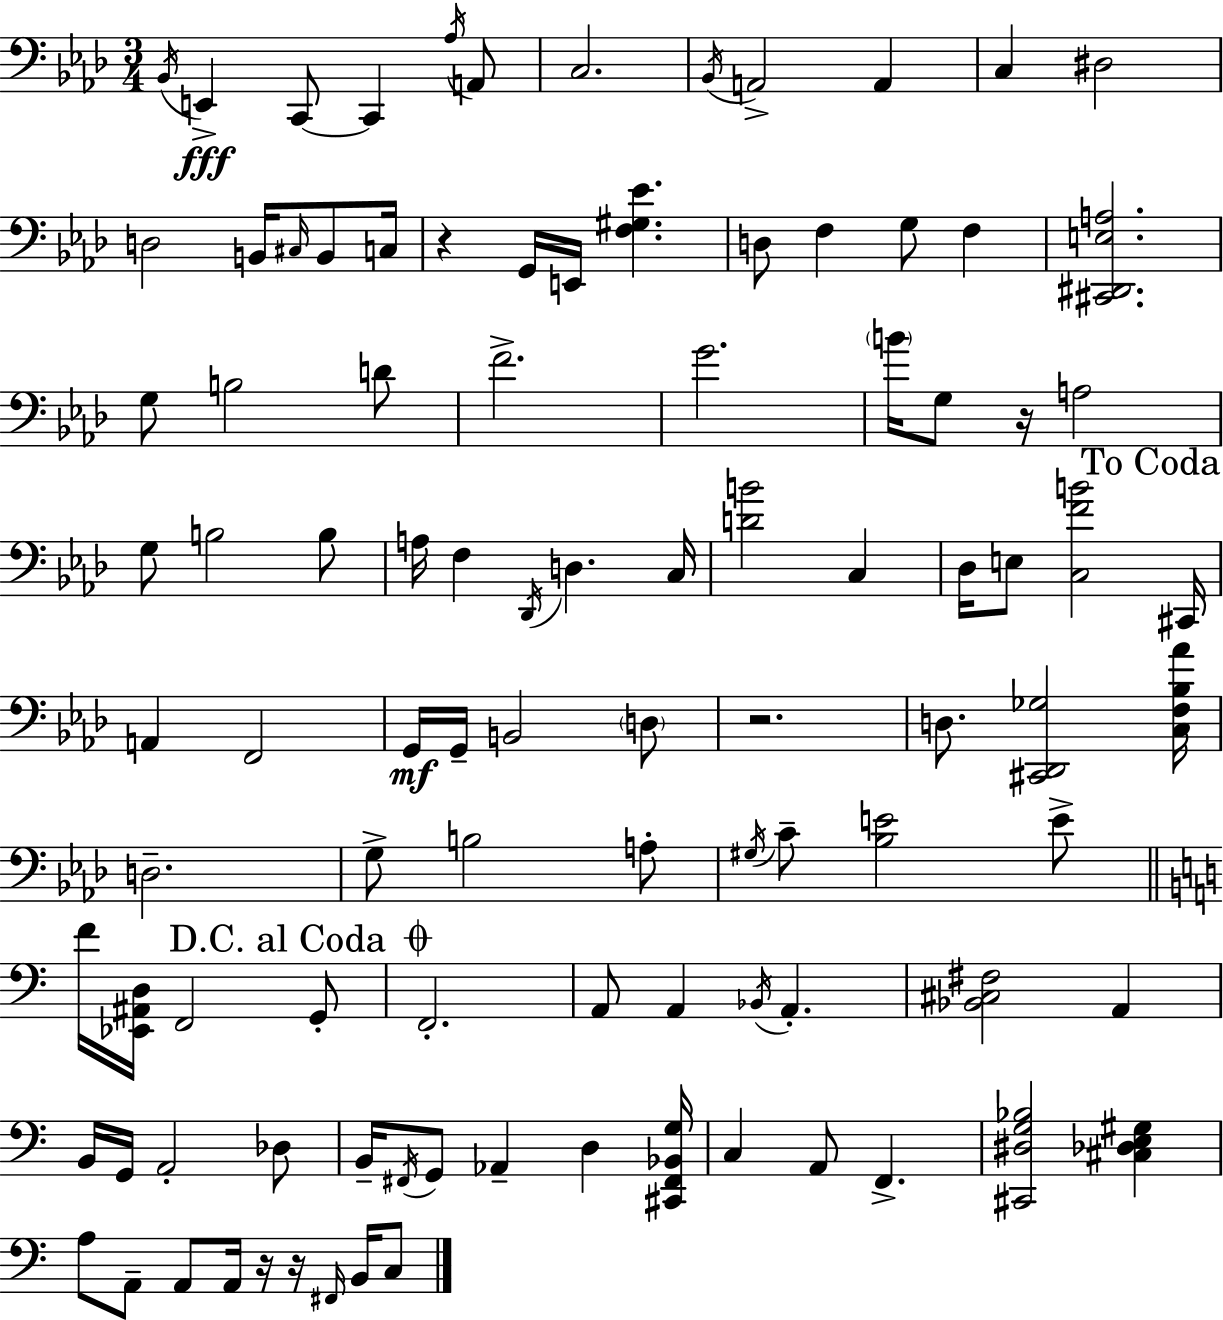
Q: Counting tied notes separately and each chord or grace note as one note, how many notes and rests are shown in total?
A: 102